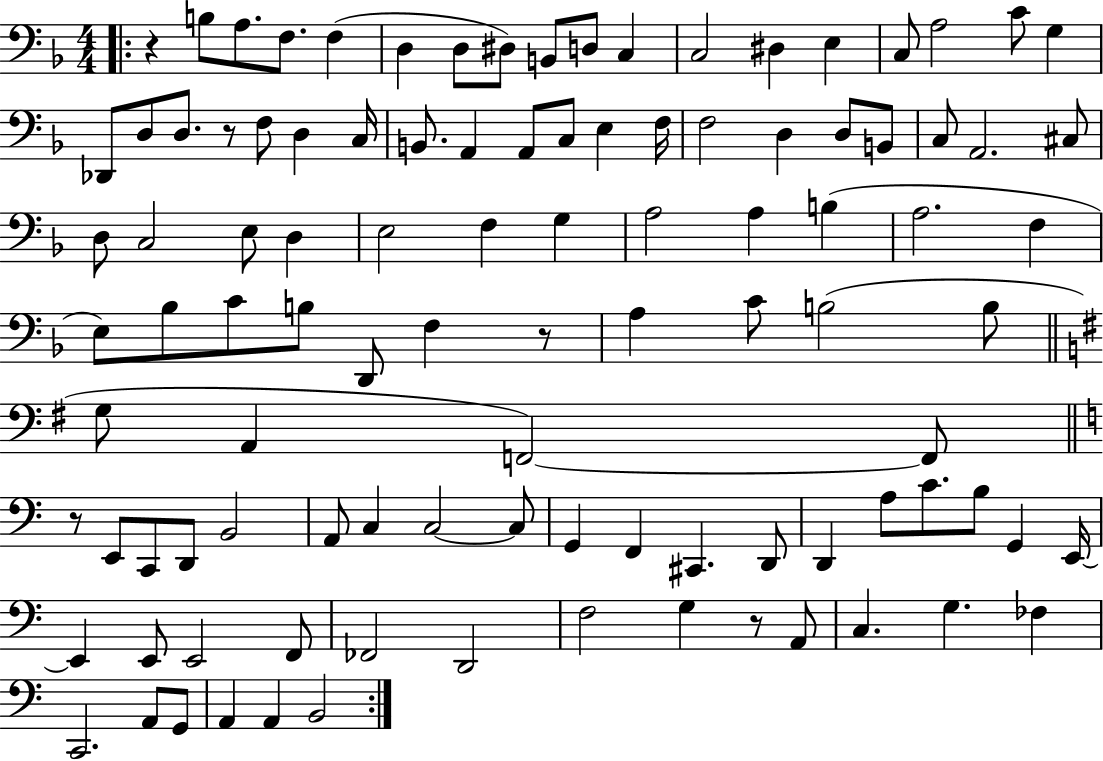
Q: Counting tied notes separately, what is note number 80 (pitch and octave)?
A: E2